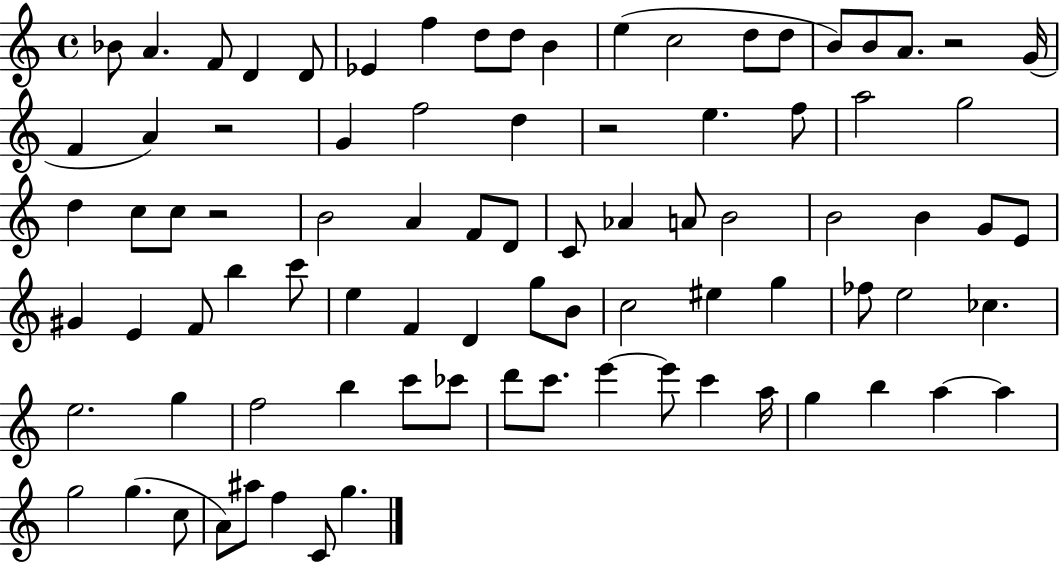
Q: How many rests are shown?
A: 4